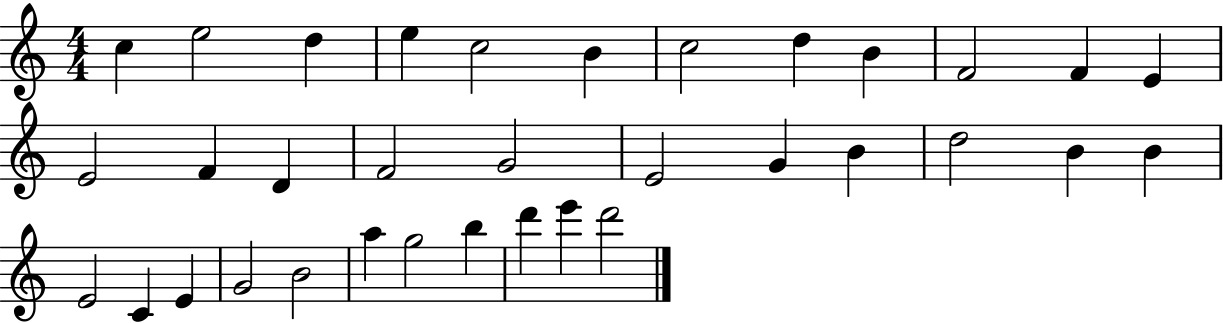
C5/q E5/h D5/q E5/q C5/h B4/q C5/h D5/q B4/q F4/h F4/q E4/q E4/h F4/q D4/q F4/h G4/h E4/h G4/q B4/q D5/h B4/q B4/q E4/h C4/q E4/q G4/h B4/h A5/q G5/h B5/q D6/q E6/q D6/h